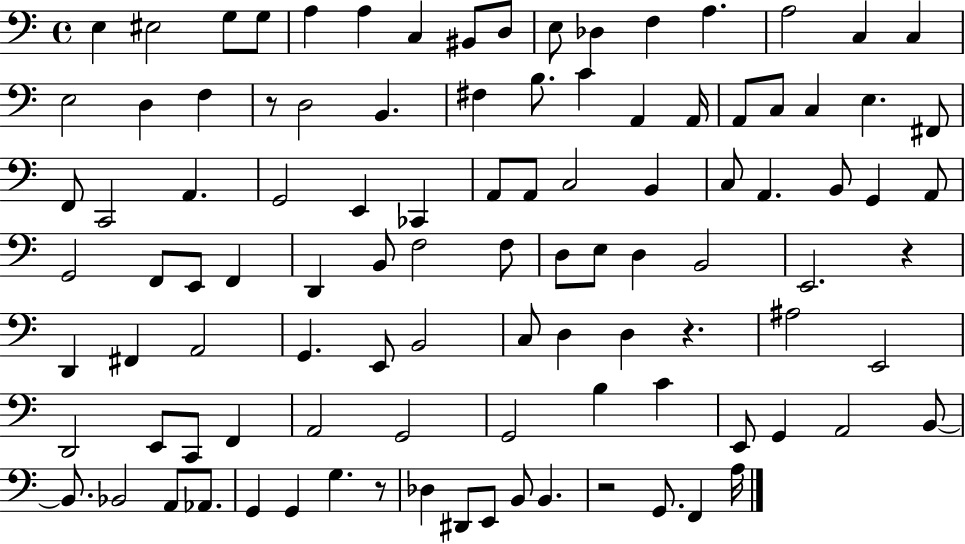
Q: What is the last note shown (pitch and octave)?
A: A3